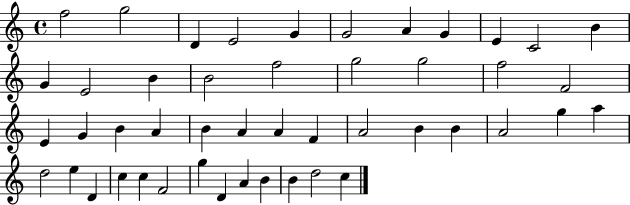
{
  \clef treble
  \time 4/4
  \defaultTimeSignature
  \key c \major
  f''2 g''2 | d'4 e'2 g'4 | g'2 a'4 g'4 | e'4 c'2 b'4 | \break g'4 e'2 b'4 | b'2 f''2 | g''2 g''2 | f''2 f'2 | \break e'4 g'4 b'4 a'4 | b'4 a'4 a'4 f'4 | a'2 b'4 b'4 | a'2 g''4 a''4 | \break d''2 e''4 d'4 | c''4 c''4 f'2 | g''4 d'4 a'4 b'4 | b'4 d''2 c''4 | \break \bar "|."
}